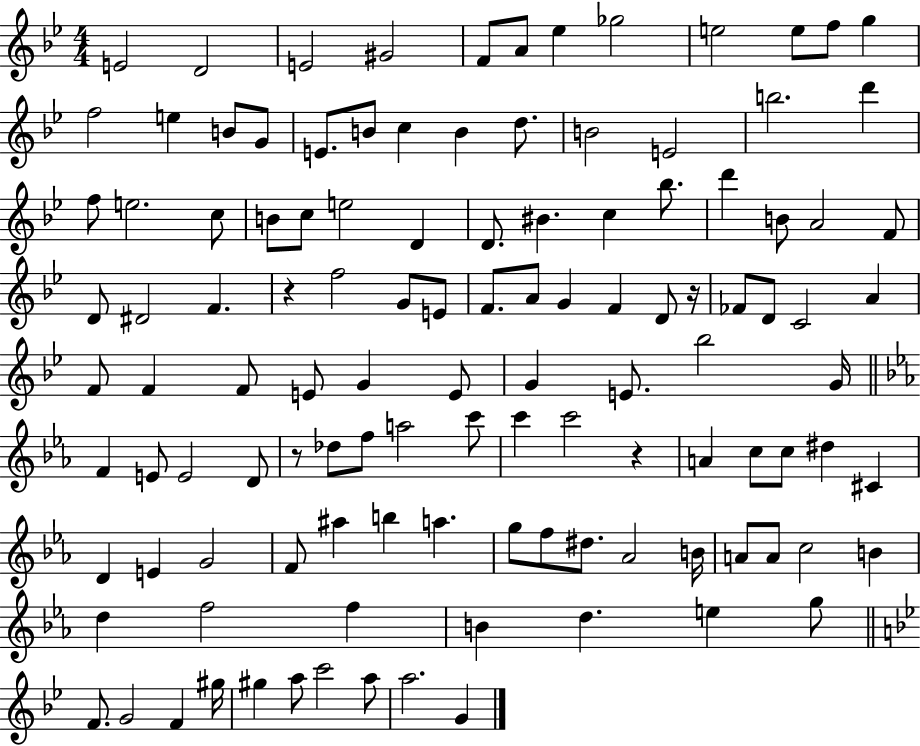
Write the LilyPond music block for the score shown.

{
  \clef treble
  \numericTimeSignature
  \time 4/4
  \key bes \major
  e'2 d'2 | e'2 gis'2 | f'8 a'8 ees''4 ges''2 | e''2 e''8 f''8 g''4 | \break f''2 e''4 b'8 g'8 | e'8. b'8 c''4 b'4 d''8. | b'2 e'2 | b''2. d'''4 | \break f''8 e''2. c''8 | b'8 c''8 e''2 d'4 | d'8. bis'4. c''4 bes''8. | d'''4 b'8 a'2 f'8 | \break d'8 dis'2 f'4. | r4 f''2 g'8 e'8 | f'8. a'8 g'4 f'4 d'8 r16 | fes'8 d'8 c'2 a'4 | \break f'8 f'4 f'8 e'8 g'4 e'8 | g'4 e'8. bes''2 g'16 | \bar "||" \break \key c \minor f'4 e'8 e'2 d'8 | r8 des''8 f''8 a''2 c'''8 | c'''4 c'''2 r4 | a'4 c''8 c''8 dis''4 cis'4 | \break d'4 e'4 g'2 | f'8 ais''4 b''4 a''4. | g''8 f''8 dis''8. aes'2 b'16 | a'8 a'8 c''2 b'4 | \break d''4 f''2 f''4 | b'4 d''4. e''4 g''8 | \bar "||" \break \key g \minor f'8. g'2 f'4 gis''16 | gis''4 a''8 c'''2 a''8 | a''2. g'4 | \bar "|."
}